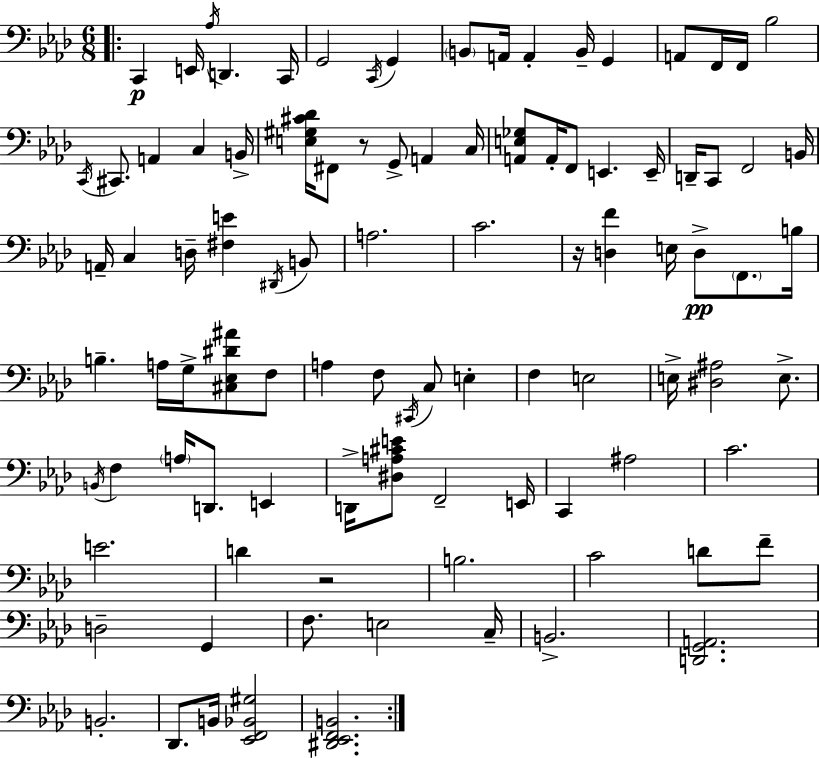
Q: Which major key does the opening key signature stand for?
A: Ab major